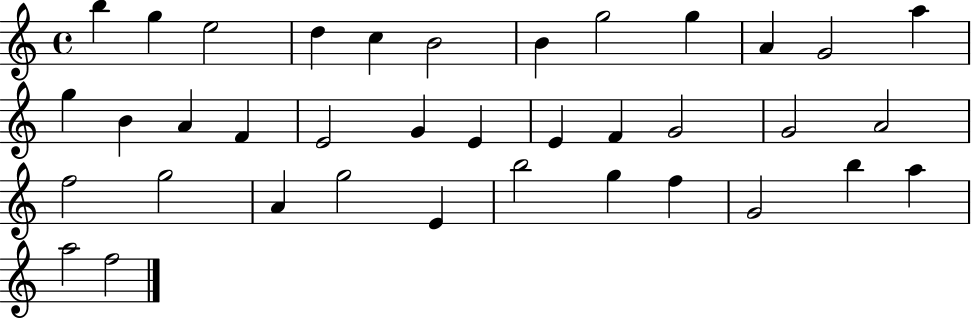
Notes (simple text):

B5/q G5/q E5/h D5/q C5/q B4/h B4/q G5/h G5/q A4/q G4/h A5/q G5/q B4/q A4/q F4/q E4/h G4/q E4/q E4/q F4/q G4/h G4/h A4/h F5/h G5/h A4/q G5/h E4/q B5/h G5/q F5/q G4/h B5/q A5/q A5/h F5/h